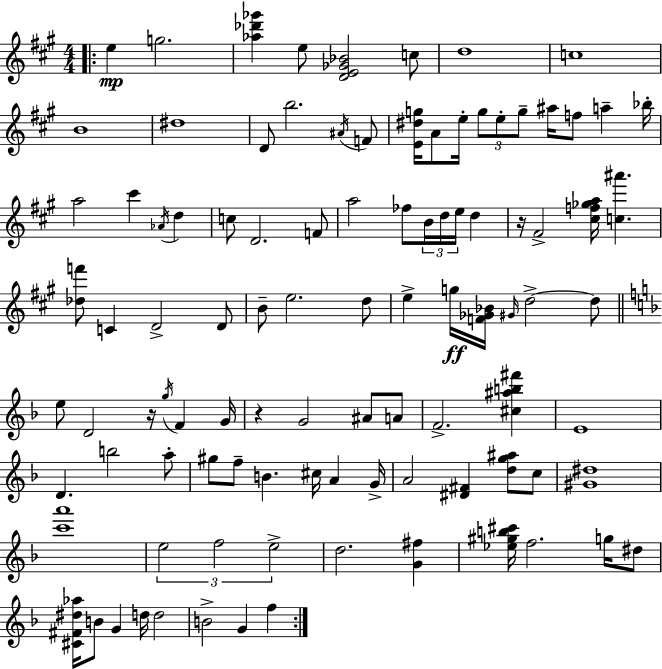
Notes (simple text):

E5/q G5/h. [Ab5,Db6,Gb6]/q E5/e [D4,E4,Gb4,Bb4]/h C5/e D5/w C5/w B4/w D#5/w D4/e B5/h. {A#4/s} F4/e [E4,D#5,G5]/s A4/e E5/s 3(G5/e E5/e G5/e) A#5/s F5/e A5/q Bb5/s A5/h C#6/q {Ab4/s} D5/q C5/e D4/h. F4/e A5/h Fb5/e 3(B4/s D5/s E5/s) D5/q R/s F#4/h [C#5,F5,Gb5,A5]/s [C5,A#6]/q. [Db5,F6]/e C4/q D4/h D4/e B4/e E5/h. D5/e E5/q G5/s [F4,Gb4,Bb4]/s {G#4/s} D5/h D5/e E5/e D4/h R/s {G5/s} F4/q G4/s R/q G4/h A#4/e A4/e F4/h. [C#5,A#5,B5,F#6]/q E4/w D4/q. B5/h A5/e G#5/e F5/e B4/q. C#5/s A4/q G4/s A4/h [D#4,F#4]/q [D5,G5,A#5]/e C5/e [G#4,D#5]/w [C6,A6]/w 3(E5/h F5/h E5/h) D5/h. [G4,F#5]/q [Eb5,G#5,B5,C#6]/s F5/h. G5/s D#5/e [C#4,F#4,D#5,Ab5]/s B4/e G4/q D5/s D5/h B4/h G4/q F5/q